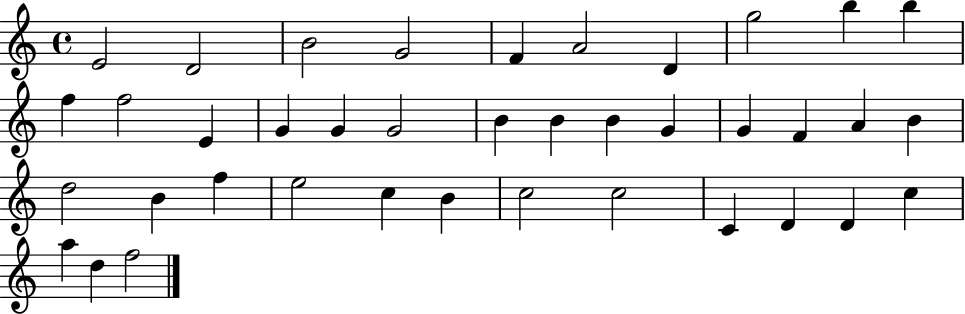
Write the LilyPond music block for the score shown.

{
  \clef treble
  \time 4/4
  \defaultTimeSignature
  \key c \major
  e'2 d'2 | b'2 g'2 | f'4 a'2 d'4 | g''2 b''4 b''4 | \break f''4 f''2 e'4 | g'4 g'4 g'2 | b'4 b'4 b'4 g'4 | g'4 f'4 a'4 b'4 | \break d''2 b'4 f''4 | e''2 c''4 b'4 | c''2 c''2 | c'4 d'4 d'4 c''4 | \break a''4 d''4 f''2 | \bar "|."
}